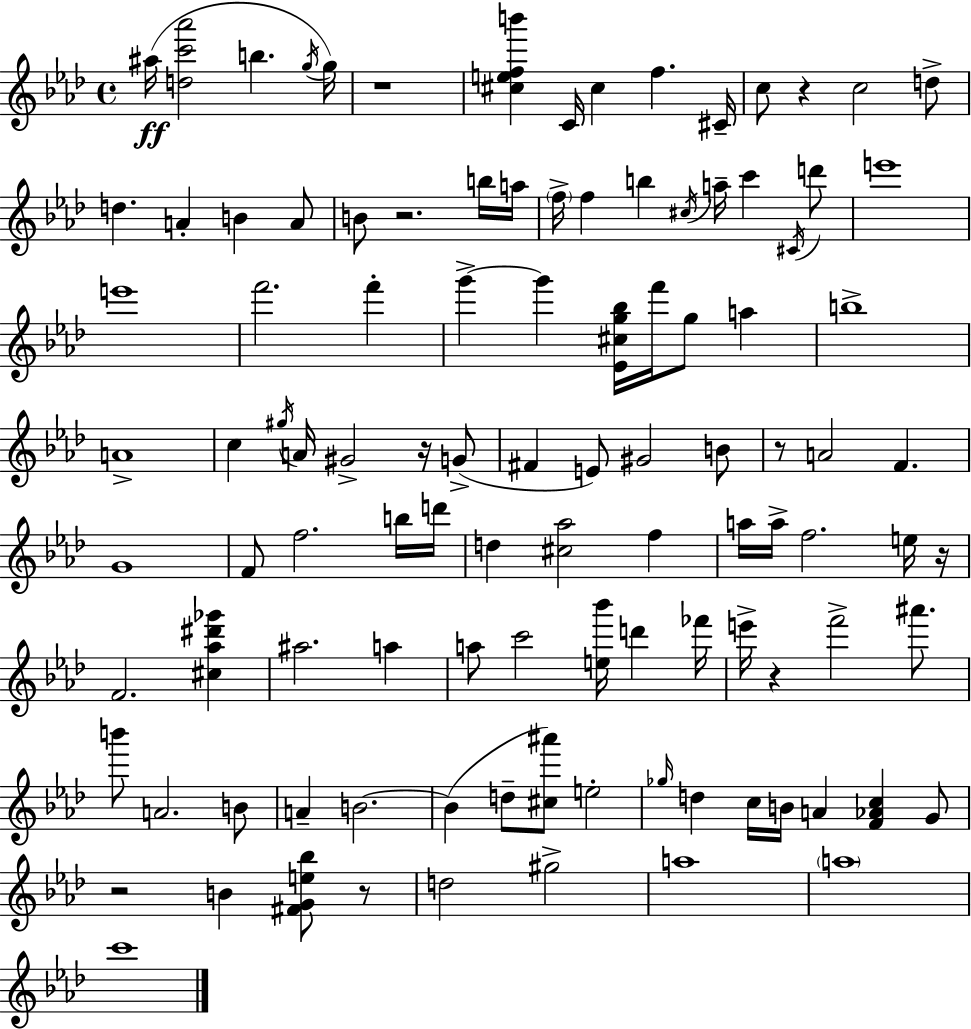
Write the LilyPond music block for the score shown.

{
  \clef treble
  \time 4/4
  \defaultTimeSignature
  \key aes \major
  ais''16(\ff <d'' c''' aes'''>2 b''4. \acciaccatura { g''16 }) g''16 | r1 | <cis'' e'' f'' b'''>4 c'16 cis''4 f''4. cis'16-- | c''8 r4 c''2 d''8-> | \break d''4. a'4-. b'4 a'8 | b'8 r2. b''16 a''16 | \parenthesize f''16-> f''4 b''4 \acciaccatura { cis''16 } a''16-- c'''4 \acciaccatura { cis'16 } d'''8 | e'''1 | \break e'''1 | f'''2. f'''4-. | g'''4->~ g'''4 <ees' cis'' g'' bes''>16 f'''16 g''8 a''4 | b''1-> | \break a'1-> | c''4 \acciaccatura { gis''16 } a'16 gis'2-> r16 g'8->( | fis'4 e'8) gis'2 b'8 | r8 a'2 f'4. | \break g'1 | f'8 f''2. b''16 d'''16 | d''4 <cis'' aes''>2 f''4 | a''16 a''16-> f''2. e''16 r16 | \break f'2. <cis'' aes'' dis''' ges'''>4 | ais''2. a''4 | a''8 c'''2 <e'' bes'''>16 d'''4 fes'''16 | e'''16-> r4 f'''2-> ais'''8. | \break b'''8 a'2. b'8 | a'4-- b'2.~ | b'4( d''8-- <cis'' ais'''>8) e''2-. | \grace { ges''16 } d''4 c''16 b'16 a'4 <f' aes' c''>4 g'8 | \break r2 b'4 <fis' g' e'' bes''>8 r8 | d''2 gis''2-> | a''1 | \parenthesize a''1 | \break c'''1 | \bar "|."
}